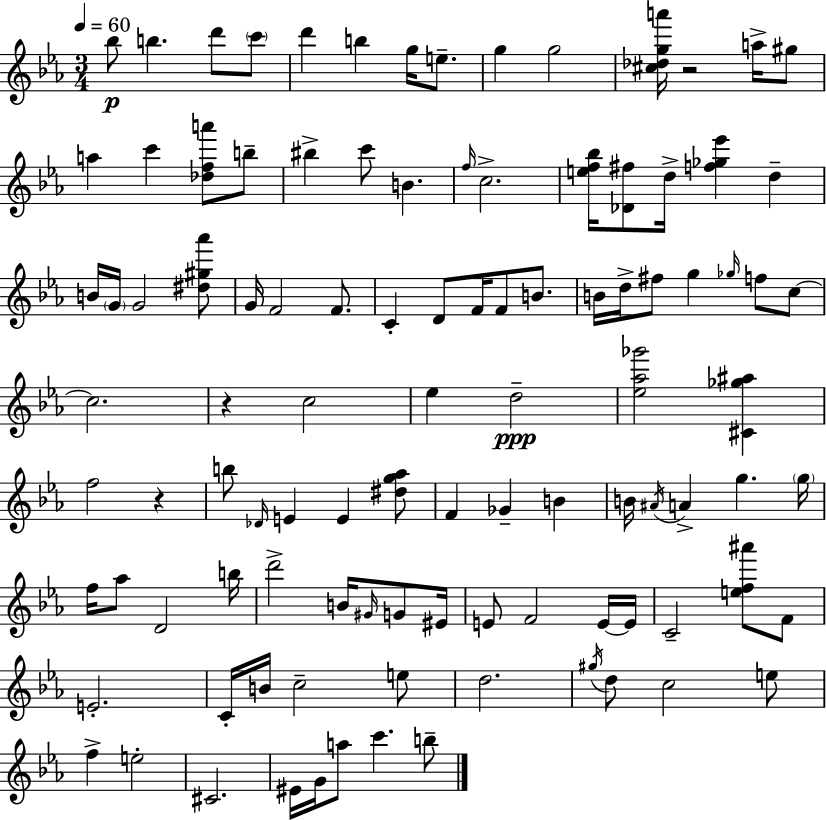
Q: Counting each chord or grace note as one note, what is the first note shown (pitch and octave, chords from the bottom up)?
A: Bb5